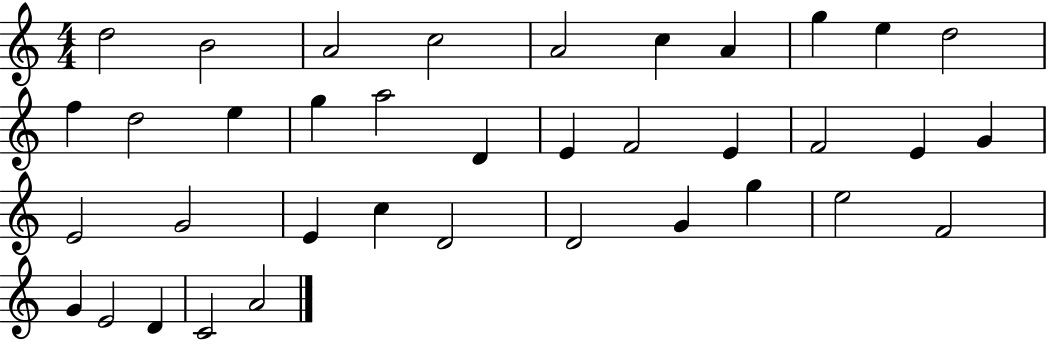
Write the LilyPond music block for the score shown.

{
  \clef treble
  \numericTimeSignature
  \time 4/4
  \key c \major
  d''2 b'2 | a'2 c''2 | a'2 c''4 a'4 | g''4 e''4 d''2 | \break f''4 d''2 e''4 | g''4 a''2 d'4 | e'4 f'2 e'4 | f'2 e'4 g'4 | \break e'2 g'2 | e'4 c''4 d'2 | d'2 g'4 g''4 | e''2 f'2 | \break g'4 e'2 d'4 | c'2 a'2 | \bar "|."
}